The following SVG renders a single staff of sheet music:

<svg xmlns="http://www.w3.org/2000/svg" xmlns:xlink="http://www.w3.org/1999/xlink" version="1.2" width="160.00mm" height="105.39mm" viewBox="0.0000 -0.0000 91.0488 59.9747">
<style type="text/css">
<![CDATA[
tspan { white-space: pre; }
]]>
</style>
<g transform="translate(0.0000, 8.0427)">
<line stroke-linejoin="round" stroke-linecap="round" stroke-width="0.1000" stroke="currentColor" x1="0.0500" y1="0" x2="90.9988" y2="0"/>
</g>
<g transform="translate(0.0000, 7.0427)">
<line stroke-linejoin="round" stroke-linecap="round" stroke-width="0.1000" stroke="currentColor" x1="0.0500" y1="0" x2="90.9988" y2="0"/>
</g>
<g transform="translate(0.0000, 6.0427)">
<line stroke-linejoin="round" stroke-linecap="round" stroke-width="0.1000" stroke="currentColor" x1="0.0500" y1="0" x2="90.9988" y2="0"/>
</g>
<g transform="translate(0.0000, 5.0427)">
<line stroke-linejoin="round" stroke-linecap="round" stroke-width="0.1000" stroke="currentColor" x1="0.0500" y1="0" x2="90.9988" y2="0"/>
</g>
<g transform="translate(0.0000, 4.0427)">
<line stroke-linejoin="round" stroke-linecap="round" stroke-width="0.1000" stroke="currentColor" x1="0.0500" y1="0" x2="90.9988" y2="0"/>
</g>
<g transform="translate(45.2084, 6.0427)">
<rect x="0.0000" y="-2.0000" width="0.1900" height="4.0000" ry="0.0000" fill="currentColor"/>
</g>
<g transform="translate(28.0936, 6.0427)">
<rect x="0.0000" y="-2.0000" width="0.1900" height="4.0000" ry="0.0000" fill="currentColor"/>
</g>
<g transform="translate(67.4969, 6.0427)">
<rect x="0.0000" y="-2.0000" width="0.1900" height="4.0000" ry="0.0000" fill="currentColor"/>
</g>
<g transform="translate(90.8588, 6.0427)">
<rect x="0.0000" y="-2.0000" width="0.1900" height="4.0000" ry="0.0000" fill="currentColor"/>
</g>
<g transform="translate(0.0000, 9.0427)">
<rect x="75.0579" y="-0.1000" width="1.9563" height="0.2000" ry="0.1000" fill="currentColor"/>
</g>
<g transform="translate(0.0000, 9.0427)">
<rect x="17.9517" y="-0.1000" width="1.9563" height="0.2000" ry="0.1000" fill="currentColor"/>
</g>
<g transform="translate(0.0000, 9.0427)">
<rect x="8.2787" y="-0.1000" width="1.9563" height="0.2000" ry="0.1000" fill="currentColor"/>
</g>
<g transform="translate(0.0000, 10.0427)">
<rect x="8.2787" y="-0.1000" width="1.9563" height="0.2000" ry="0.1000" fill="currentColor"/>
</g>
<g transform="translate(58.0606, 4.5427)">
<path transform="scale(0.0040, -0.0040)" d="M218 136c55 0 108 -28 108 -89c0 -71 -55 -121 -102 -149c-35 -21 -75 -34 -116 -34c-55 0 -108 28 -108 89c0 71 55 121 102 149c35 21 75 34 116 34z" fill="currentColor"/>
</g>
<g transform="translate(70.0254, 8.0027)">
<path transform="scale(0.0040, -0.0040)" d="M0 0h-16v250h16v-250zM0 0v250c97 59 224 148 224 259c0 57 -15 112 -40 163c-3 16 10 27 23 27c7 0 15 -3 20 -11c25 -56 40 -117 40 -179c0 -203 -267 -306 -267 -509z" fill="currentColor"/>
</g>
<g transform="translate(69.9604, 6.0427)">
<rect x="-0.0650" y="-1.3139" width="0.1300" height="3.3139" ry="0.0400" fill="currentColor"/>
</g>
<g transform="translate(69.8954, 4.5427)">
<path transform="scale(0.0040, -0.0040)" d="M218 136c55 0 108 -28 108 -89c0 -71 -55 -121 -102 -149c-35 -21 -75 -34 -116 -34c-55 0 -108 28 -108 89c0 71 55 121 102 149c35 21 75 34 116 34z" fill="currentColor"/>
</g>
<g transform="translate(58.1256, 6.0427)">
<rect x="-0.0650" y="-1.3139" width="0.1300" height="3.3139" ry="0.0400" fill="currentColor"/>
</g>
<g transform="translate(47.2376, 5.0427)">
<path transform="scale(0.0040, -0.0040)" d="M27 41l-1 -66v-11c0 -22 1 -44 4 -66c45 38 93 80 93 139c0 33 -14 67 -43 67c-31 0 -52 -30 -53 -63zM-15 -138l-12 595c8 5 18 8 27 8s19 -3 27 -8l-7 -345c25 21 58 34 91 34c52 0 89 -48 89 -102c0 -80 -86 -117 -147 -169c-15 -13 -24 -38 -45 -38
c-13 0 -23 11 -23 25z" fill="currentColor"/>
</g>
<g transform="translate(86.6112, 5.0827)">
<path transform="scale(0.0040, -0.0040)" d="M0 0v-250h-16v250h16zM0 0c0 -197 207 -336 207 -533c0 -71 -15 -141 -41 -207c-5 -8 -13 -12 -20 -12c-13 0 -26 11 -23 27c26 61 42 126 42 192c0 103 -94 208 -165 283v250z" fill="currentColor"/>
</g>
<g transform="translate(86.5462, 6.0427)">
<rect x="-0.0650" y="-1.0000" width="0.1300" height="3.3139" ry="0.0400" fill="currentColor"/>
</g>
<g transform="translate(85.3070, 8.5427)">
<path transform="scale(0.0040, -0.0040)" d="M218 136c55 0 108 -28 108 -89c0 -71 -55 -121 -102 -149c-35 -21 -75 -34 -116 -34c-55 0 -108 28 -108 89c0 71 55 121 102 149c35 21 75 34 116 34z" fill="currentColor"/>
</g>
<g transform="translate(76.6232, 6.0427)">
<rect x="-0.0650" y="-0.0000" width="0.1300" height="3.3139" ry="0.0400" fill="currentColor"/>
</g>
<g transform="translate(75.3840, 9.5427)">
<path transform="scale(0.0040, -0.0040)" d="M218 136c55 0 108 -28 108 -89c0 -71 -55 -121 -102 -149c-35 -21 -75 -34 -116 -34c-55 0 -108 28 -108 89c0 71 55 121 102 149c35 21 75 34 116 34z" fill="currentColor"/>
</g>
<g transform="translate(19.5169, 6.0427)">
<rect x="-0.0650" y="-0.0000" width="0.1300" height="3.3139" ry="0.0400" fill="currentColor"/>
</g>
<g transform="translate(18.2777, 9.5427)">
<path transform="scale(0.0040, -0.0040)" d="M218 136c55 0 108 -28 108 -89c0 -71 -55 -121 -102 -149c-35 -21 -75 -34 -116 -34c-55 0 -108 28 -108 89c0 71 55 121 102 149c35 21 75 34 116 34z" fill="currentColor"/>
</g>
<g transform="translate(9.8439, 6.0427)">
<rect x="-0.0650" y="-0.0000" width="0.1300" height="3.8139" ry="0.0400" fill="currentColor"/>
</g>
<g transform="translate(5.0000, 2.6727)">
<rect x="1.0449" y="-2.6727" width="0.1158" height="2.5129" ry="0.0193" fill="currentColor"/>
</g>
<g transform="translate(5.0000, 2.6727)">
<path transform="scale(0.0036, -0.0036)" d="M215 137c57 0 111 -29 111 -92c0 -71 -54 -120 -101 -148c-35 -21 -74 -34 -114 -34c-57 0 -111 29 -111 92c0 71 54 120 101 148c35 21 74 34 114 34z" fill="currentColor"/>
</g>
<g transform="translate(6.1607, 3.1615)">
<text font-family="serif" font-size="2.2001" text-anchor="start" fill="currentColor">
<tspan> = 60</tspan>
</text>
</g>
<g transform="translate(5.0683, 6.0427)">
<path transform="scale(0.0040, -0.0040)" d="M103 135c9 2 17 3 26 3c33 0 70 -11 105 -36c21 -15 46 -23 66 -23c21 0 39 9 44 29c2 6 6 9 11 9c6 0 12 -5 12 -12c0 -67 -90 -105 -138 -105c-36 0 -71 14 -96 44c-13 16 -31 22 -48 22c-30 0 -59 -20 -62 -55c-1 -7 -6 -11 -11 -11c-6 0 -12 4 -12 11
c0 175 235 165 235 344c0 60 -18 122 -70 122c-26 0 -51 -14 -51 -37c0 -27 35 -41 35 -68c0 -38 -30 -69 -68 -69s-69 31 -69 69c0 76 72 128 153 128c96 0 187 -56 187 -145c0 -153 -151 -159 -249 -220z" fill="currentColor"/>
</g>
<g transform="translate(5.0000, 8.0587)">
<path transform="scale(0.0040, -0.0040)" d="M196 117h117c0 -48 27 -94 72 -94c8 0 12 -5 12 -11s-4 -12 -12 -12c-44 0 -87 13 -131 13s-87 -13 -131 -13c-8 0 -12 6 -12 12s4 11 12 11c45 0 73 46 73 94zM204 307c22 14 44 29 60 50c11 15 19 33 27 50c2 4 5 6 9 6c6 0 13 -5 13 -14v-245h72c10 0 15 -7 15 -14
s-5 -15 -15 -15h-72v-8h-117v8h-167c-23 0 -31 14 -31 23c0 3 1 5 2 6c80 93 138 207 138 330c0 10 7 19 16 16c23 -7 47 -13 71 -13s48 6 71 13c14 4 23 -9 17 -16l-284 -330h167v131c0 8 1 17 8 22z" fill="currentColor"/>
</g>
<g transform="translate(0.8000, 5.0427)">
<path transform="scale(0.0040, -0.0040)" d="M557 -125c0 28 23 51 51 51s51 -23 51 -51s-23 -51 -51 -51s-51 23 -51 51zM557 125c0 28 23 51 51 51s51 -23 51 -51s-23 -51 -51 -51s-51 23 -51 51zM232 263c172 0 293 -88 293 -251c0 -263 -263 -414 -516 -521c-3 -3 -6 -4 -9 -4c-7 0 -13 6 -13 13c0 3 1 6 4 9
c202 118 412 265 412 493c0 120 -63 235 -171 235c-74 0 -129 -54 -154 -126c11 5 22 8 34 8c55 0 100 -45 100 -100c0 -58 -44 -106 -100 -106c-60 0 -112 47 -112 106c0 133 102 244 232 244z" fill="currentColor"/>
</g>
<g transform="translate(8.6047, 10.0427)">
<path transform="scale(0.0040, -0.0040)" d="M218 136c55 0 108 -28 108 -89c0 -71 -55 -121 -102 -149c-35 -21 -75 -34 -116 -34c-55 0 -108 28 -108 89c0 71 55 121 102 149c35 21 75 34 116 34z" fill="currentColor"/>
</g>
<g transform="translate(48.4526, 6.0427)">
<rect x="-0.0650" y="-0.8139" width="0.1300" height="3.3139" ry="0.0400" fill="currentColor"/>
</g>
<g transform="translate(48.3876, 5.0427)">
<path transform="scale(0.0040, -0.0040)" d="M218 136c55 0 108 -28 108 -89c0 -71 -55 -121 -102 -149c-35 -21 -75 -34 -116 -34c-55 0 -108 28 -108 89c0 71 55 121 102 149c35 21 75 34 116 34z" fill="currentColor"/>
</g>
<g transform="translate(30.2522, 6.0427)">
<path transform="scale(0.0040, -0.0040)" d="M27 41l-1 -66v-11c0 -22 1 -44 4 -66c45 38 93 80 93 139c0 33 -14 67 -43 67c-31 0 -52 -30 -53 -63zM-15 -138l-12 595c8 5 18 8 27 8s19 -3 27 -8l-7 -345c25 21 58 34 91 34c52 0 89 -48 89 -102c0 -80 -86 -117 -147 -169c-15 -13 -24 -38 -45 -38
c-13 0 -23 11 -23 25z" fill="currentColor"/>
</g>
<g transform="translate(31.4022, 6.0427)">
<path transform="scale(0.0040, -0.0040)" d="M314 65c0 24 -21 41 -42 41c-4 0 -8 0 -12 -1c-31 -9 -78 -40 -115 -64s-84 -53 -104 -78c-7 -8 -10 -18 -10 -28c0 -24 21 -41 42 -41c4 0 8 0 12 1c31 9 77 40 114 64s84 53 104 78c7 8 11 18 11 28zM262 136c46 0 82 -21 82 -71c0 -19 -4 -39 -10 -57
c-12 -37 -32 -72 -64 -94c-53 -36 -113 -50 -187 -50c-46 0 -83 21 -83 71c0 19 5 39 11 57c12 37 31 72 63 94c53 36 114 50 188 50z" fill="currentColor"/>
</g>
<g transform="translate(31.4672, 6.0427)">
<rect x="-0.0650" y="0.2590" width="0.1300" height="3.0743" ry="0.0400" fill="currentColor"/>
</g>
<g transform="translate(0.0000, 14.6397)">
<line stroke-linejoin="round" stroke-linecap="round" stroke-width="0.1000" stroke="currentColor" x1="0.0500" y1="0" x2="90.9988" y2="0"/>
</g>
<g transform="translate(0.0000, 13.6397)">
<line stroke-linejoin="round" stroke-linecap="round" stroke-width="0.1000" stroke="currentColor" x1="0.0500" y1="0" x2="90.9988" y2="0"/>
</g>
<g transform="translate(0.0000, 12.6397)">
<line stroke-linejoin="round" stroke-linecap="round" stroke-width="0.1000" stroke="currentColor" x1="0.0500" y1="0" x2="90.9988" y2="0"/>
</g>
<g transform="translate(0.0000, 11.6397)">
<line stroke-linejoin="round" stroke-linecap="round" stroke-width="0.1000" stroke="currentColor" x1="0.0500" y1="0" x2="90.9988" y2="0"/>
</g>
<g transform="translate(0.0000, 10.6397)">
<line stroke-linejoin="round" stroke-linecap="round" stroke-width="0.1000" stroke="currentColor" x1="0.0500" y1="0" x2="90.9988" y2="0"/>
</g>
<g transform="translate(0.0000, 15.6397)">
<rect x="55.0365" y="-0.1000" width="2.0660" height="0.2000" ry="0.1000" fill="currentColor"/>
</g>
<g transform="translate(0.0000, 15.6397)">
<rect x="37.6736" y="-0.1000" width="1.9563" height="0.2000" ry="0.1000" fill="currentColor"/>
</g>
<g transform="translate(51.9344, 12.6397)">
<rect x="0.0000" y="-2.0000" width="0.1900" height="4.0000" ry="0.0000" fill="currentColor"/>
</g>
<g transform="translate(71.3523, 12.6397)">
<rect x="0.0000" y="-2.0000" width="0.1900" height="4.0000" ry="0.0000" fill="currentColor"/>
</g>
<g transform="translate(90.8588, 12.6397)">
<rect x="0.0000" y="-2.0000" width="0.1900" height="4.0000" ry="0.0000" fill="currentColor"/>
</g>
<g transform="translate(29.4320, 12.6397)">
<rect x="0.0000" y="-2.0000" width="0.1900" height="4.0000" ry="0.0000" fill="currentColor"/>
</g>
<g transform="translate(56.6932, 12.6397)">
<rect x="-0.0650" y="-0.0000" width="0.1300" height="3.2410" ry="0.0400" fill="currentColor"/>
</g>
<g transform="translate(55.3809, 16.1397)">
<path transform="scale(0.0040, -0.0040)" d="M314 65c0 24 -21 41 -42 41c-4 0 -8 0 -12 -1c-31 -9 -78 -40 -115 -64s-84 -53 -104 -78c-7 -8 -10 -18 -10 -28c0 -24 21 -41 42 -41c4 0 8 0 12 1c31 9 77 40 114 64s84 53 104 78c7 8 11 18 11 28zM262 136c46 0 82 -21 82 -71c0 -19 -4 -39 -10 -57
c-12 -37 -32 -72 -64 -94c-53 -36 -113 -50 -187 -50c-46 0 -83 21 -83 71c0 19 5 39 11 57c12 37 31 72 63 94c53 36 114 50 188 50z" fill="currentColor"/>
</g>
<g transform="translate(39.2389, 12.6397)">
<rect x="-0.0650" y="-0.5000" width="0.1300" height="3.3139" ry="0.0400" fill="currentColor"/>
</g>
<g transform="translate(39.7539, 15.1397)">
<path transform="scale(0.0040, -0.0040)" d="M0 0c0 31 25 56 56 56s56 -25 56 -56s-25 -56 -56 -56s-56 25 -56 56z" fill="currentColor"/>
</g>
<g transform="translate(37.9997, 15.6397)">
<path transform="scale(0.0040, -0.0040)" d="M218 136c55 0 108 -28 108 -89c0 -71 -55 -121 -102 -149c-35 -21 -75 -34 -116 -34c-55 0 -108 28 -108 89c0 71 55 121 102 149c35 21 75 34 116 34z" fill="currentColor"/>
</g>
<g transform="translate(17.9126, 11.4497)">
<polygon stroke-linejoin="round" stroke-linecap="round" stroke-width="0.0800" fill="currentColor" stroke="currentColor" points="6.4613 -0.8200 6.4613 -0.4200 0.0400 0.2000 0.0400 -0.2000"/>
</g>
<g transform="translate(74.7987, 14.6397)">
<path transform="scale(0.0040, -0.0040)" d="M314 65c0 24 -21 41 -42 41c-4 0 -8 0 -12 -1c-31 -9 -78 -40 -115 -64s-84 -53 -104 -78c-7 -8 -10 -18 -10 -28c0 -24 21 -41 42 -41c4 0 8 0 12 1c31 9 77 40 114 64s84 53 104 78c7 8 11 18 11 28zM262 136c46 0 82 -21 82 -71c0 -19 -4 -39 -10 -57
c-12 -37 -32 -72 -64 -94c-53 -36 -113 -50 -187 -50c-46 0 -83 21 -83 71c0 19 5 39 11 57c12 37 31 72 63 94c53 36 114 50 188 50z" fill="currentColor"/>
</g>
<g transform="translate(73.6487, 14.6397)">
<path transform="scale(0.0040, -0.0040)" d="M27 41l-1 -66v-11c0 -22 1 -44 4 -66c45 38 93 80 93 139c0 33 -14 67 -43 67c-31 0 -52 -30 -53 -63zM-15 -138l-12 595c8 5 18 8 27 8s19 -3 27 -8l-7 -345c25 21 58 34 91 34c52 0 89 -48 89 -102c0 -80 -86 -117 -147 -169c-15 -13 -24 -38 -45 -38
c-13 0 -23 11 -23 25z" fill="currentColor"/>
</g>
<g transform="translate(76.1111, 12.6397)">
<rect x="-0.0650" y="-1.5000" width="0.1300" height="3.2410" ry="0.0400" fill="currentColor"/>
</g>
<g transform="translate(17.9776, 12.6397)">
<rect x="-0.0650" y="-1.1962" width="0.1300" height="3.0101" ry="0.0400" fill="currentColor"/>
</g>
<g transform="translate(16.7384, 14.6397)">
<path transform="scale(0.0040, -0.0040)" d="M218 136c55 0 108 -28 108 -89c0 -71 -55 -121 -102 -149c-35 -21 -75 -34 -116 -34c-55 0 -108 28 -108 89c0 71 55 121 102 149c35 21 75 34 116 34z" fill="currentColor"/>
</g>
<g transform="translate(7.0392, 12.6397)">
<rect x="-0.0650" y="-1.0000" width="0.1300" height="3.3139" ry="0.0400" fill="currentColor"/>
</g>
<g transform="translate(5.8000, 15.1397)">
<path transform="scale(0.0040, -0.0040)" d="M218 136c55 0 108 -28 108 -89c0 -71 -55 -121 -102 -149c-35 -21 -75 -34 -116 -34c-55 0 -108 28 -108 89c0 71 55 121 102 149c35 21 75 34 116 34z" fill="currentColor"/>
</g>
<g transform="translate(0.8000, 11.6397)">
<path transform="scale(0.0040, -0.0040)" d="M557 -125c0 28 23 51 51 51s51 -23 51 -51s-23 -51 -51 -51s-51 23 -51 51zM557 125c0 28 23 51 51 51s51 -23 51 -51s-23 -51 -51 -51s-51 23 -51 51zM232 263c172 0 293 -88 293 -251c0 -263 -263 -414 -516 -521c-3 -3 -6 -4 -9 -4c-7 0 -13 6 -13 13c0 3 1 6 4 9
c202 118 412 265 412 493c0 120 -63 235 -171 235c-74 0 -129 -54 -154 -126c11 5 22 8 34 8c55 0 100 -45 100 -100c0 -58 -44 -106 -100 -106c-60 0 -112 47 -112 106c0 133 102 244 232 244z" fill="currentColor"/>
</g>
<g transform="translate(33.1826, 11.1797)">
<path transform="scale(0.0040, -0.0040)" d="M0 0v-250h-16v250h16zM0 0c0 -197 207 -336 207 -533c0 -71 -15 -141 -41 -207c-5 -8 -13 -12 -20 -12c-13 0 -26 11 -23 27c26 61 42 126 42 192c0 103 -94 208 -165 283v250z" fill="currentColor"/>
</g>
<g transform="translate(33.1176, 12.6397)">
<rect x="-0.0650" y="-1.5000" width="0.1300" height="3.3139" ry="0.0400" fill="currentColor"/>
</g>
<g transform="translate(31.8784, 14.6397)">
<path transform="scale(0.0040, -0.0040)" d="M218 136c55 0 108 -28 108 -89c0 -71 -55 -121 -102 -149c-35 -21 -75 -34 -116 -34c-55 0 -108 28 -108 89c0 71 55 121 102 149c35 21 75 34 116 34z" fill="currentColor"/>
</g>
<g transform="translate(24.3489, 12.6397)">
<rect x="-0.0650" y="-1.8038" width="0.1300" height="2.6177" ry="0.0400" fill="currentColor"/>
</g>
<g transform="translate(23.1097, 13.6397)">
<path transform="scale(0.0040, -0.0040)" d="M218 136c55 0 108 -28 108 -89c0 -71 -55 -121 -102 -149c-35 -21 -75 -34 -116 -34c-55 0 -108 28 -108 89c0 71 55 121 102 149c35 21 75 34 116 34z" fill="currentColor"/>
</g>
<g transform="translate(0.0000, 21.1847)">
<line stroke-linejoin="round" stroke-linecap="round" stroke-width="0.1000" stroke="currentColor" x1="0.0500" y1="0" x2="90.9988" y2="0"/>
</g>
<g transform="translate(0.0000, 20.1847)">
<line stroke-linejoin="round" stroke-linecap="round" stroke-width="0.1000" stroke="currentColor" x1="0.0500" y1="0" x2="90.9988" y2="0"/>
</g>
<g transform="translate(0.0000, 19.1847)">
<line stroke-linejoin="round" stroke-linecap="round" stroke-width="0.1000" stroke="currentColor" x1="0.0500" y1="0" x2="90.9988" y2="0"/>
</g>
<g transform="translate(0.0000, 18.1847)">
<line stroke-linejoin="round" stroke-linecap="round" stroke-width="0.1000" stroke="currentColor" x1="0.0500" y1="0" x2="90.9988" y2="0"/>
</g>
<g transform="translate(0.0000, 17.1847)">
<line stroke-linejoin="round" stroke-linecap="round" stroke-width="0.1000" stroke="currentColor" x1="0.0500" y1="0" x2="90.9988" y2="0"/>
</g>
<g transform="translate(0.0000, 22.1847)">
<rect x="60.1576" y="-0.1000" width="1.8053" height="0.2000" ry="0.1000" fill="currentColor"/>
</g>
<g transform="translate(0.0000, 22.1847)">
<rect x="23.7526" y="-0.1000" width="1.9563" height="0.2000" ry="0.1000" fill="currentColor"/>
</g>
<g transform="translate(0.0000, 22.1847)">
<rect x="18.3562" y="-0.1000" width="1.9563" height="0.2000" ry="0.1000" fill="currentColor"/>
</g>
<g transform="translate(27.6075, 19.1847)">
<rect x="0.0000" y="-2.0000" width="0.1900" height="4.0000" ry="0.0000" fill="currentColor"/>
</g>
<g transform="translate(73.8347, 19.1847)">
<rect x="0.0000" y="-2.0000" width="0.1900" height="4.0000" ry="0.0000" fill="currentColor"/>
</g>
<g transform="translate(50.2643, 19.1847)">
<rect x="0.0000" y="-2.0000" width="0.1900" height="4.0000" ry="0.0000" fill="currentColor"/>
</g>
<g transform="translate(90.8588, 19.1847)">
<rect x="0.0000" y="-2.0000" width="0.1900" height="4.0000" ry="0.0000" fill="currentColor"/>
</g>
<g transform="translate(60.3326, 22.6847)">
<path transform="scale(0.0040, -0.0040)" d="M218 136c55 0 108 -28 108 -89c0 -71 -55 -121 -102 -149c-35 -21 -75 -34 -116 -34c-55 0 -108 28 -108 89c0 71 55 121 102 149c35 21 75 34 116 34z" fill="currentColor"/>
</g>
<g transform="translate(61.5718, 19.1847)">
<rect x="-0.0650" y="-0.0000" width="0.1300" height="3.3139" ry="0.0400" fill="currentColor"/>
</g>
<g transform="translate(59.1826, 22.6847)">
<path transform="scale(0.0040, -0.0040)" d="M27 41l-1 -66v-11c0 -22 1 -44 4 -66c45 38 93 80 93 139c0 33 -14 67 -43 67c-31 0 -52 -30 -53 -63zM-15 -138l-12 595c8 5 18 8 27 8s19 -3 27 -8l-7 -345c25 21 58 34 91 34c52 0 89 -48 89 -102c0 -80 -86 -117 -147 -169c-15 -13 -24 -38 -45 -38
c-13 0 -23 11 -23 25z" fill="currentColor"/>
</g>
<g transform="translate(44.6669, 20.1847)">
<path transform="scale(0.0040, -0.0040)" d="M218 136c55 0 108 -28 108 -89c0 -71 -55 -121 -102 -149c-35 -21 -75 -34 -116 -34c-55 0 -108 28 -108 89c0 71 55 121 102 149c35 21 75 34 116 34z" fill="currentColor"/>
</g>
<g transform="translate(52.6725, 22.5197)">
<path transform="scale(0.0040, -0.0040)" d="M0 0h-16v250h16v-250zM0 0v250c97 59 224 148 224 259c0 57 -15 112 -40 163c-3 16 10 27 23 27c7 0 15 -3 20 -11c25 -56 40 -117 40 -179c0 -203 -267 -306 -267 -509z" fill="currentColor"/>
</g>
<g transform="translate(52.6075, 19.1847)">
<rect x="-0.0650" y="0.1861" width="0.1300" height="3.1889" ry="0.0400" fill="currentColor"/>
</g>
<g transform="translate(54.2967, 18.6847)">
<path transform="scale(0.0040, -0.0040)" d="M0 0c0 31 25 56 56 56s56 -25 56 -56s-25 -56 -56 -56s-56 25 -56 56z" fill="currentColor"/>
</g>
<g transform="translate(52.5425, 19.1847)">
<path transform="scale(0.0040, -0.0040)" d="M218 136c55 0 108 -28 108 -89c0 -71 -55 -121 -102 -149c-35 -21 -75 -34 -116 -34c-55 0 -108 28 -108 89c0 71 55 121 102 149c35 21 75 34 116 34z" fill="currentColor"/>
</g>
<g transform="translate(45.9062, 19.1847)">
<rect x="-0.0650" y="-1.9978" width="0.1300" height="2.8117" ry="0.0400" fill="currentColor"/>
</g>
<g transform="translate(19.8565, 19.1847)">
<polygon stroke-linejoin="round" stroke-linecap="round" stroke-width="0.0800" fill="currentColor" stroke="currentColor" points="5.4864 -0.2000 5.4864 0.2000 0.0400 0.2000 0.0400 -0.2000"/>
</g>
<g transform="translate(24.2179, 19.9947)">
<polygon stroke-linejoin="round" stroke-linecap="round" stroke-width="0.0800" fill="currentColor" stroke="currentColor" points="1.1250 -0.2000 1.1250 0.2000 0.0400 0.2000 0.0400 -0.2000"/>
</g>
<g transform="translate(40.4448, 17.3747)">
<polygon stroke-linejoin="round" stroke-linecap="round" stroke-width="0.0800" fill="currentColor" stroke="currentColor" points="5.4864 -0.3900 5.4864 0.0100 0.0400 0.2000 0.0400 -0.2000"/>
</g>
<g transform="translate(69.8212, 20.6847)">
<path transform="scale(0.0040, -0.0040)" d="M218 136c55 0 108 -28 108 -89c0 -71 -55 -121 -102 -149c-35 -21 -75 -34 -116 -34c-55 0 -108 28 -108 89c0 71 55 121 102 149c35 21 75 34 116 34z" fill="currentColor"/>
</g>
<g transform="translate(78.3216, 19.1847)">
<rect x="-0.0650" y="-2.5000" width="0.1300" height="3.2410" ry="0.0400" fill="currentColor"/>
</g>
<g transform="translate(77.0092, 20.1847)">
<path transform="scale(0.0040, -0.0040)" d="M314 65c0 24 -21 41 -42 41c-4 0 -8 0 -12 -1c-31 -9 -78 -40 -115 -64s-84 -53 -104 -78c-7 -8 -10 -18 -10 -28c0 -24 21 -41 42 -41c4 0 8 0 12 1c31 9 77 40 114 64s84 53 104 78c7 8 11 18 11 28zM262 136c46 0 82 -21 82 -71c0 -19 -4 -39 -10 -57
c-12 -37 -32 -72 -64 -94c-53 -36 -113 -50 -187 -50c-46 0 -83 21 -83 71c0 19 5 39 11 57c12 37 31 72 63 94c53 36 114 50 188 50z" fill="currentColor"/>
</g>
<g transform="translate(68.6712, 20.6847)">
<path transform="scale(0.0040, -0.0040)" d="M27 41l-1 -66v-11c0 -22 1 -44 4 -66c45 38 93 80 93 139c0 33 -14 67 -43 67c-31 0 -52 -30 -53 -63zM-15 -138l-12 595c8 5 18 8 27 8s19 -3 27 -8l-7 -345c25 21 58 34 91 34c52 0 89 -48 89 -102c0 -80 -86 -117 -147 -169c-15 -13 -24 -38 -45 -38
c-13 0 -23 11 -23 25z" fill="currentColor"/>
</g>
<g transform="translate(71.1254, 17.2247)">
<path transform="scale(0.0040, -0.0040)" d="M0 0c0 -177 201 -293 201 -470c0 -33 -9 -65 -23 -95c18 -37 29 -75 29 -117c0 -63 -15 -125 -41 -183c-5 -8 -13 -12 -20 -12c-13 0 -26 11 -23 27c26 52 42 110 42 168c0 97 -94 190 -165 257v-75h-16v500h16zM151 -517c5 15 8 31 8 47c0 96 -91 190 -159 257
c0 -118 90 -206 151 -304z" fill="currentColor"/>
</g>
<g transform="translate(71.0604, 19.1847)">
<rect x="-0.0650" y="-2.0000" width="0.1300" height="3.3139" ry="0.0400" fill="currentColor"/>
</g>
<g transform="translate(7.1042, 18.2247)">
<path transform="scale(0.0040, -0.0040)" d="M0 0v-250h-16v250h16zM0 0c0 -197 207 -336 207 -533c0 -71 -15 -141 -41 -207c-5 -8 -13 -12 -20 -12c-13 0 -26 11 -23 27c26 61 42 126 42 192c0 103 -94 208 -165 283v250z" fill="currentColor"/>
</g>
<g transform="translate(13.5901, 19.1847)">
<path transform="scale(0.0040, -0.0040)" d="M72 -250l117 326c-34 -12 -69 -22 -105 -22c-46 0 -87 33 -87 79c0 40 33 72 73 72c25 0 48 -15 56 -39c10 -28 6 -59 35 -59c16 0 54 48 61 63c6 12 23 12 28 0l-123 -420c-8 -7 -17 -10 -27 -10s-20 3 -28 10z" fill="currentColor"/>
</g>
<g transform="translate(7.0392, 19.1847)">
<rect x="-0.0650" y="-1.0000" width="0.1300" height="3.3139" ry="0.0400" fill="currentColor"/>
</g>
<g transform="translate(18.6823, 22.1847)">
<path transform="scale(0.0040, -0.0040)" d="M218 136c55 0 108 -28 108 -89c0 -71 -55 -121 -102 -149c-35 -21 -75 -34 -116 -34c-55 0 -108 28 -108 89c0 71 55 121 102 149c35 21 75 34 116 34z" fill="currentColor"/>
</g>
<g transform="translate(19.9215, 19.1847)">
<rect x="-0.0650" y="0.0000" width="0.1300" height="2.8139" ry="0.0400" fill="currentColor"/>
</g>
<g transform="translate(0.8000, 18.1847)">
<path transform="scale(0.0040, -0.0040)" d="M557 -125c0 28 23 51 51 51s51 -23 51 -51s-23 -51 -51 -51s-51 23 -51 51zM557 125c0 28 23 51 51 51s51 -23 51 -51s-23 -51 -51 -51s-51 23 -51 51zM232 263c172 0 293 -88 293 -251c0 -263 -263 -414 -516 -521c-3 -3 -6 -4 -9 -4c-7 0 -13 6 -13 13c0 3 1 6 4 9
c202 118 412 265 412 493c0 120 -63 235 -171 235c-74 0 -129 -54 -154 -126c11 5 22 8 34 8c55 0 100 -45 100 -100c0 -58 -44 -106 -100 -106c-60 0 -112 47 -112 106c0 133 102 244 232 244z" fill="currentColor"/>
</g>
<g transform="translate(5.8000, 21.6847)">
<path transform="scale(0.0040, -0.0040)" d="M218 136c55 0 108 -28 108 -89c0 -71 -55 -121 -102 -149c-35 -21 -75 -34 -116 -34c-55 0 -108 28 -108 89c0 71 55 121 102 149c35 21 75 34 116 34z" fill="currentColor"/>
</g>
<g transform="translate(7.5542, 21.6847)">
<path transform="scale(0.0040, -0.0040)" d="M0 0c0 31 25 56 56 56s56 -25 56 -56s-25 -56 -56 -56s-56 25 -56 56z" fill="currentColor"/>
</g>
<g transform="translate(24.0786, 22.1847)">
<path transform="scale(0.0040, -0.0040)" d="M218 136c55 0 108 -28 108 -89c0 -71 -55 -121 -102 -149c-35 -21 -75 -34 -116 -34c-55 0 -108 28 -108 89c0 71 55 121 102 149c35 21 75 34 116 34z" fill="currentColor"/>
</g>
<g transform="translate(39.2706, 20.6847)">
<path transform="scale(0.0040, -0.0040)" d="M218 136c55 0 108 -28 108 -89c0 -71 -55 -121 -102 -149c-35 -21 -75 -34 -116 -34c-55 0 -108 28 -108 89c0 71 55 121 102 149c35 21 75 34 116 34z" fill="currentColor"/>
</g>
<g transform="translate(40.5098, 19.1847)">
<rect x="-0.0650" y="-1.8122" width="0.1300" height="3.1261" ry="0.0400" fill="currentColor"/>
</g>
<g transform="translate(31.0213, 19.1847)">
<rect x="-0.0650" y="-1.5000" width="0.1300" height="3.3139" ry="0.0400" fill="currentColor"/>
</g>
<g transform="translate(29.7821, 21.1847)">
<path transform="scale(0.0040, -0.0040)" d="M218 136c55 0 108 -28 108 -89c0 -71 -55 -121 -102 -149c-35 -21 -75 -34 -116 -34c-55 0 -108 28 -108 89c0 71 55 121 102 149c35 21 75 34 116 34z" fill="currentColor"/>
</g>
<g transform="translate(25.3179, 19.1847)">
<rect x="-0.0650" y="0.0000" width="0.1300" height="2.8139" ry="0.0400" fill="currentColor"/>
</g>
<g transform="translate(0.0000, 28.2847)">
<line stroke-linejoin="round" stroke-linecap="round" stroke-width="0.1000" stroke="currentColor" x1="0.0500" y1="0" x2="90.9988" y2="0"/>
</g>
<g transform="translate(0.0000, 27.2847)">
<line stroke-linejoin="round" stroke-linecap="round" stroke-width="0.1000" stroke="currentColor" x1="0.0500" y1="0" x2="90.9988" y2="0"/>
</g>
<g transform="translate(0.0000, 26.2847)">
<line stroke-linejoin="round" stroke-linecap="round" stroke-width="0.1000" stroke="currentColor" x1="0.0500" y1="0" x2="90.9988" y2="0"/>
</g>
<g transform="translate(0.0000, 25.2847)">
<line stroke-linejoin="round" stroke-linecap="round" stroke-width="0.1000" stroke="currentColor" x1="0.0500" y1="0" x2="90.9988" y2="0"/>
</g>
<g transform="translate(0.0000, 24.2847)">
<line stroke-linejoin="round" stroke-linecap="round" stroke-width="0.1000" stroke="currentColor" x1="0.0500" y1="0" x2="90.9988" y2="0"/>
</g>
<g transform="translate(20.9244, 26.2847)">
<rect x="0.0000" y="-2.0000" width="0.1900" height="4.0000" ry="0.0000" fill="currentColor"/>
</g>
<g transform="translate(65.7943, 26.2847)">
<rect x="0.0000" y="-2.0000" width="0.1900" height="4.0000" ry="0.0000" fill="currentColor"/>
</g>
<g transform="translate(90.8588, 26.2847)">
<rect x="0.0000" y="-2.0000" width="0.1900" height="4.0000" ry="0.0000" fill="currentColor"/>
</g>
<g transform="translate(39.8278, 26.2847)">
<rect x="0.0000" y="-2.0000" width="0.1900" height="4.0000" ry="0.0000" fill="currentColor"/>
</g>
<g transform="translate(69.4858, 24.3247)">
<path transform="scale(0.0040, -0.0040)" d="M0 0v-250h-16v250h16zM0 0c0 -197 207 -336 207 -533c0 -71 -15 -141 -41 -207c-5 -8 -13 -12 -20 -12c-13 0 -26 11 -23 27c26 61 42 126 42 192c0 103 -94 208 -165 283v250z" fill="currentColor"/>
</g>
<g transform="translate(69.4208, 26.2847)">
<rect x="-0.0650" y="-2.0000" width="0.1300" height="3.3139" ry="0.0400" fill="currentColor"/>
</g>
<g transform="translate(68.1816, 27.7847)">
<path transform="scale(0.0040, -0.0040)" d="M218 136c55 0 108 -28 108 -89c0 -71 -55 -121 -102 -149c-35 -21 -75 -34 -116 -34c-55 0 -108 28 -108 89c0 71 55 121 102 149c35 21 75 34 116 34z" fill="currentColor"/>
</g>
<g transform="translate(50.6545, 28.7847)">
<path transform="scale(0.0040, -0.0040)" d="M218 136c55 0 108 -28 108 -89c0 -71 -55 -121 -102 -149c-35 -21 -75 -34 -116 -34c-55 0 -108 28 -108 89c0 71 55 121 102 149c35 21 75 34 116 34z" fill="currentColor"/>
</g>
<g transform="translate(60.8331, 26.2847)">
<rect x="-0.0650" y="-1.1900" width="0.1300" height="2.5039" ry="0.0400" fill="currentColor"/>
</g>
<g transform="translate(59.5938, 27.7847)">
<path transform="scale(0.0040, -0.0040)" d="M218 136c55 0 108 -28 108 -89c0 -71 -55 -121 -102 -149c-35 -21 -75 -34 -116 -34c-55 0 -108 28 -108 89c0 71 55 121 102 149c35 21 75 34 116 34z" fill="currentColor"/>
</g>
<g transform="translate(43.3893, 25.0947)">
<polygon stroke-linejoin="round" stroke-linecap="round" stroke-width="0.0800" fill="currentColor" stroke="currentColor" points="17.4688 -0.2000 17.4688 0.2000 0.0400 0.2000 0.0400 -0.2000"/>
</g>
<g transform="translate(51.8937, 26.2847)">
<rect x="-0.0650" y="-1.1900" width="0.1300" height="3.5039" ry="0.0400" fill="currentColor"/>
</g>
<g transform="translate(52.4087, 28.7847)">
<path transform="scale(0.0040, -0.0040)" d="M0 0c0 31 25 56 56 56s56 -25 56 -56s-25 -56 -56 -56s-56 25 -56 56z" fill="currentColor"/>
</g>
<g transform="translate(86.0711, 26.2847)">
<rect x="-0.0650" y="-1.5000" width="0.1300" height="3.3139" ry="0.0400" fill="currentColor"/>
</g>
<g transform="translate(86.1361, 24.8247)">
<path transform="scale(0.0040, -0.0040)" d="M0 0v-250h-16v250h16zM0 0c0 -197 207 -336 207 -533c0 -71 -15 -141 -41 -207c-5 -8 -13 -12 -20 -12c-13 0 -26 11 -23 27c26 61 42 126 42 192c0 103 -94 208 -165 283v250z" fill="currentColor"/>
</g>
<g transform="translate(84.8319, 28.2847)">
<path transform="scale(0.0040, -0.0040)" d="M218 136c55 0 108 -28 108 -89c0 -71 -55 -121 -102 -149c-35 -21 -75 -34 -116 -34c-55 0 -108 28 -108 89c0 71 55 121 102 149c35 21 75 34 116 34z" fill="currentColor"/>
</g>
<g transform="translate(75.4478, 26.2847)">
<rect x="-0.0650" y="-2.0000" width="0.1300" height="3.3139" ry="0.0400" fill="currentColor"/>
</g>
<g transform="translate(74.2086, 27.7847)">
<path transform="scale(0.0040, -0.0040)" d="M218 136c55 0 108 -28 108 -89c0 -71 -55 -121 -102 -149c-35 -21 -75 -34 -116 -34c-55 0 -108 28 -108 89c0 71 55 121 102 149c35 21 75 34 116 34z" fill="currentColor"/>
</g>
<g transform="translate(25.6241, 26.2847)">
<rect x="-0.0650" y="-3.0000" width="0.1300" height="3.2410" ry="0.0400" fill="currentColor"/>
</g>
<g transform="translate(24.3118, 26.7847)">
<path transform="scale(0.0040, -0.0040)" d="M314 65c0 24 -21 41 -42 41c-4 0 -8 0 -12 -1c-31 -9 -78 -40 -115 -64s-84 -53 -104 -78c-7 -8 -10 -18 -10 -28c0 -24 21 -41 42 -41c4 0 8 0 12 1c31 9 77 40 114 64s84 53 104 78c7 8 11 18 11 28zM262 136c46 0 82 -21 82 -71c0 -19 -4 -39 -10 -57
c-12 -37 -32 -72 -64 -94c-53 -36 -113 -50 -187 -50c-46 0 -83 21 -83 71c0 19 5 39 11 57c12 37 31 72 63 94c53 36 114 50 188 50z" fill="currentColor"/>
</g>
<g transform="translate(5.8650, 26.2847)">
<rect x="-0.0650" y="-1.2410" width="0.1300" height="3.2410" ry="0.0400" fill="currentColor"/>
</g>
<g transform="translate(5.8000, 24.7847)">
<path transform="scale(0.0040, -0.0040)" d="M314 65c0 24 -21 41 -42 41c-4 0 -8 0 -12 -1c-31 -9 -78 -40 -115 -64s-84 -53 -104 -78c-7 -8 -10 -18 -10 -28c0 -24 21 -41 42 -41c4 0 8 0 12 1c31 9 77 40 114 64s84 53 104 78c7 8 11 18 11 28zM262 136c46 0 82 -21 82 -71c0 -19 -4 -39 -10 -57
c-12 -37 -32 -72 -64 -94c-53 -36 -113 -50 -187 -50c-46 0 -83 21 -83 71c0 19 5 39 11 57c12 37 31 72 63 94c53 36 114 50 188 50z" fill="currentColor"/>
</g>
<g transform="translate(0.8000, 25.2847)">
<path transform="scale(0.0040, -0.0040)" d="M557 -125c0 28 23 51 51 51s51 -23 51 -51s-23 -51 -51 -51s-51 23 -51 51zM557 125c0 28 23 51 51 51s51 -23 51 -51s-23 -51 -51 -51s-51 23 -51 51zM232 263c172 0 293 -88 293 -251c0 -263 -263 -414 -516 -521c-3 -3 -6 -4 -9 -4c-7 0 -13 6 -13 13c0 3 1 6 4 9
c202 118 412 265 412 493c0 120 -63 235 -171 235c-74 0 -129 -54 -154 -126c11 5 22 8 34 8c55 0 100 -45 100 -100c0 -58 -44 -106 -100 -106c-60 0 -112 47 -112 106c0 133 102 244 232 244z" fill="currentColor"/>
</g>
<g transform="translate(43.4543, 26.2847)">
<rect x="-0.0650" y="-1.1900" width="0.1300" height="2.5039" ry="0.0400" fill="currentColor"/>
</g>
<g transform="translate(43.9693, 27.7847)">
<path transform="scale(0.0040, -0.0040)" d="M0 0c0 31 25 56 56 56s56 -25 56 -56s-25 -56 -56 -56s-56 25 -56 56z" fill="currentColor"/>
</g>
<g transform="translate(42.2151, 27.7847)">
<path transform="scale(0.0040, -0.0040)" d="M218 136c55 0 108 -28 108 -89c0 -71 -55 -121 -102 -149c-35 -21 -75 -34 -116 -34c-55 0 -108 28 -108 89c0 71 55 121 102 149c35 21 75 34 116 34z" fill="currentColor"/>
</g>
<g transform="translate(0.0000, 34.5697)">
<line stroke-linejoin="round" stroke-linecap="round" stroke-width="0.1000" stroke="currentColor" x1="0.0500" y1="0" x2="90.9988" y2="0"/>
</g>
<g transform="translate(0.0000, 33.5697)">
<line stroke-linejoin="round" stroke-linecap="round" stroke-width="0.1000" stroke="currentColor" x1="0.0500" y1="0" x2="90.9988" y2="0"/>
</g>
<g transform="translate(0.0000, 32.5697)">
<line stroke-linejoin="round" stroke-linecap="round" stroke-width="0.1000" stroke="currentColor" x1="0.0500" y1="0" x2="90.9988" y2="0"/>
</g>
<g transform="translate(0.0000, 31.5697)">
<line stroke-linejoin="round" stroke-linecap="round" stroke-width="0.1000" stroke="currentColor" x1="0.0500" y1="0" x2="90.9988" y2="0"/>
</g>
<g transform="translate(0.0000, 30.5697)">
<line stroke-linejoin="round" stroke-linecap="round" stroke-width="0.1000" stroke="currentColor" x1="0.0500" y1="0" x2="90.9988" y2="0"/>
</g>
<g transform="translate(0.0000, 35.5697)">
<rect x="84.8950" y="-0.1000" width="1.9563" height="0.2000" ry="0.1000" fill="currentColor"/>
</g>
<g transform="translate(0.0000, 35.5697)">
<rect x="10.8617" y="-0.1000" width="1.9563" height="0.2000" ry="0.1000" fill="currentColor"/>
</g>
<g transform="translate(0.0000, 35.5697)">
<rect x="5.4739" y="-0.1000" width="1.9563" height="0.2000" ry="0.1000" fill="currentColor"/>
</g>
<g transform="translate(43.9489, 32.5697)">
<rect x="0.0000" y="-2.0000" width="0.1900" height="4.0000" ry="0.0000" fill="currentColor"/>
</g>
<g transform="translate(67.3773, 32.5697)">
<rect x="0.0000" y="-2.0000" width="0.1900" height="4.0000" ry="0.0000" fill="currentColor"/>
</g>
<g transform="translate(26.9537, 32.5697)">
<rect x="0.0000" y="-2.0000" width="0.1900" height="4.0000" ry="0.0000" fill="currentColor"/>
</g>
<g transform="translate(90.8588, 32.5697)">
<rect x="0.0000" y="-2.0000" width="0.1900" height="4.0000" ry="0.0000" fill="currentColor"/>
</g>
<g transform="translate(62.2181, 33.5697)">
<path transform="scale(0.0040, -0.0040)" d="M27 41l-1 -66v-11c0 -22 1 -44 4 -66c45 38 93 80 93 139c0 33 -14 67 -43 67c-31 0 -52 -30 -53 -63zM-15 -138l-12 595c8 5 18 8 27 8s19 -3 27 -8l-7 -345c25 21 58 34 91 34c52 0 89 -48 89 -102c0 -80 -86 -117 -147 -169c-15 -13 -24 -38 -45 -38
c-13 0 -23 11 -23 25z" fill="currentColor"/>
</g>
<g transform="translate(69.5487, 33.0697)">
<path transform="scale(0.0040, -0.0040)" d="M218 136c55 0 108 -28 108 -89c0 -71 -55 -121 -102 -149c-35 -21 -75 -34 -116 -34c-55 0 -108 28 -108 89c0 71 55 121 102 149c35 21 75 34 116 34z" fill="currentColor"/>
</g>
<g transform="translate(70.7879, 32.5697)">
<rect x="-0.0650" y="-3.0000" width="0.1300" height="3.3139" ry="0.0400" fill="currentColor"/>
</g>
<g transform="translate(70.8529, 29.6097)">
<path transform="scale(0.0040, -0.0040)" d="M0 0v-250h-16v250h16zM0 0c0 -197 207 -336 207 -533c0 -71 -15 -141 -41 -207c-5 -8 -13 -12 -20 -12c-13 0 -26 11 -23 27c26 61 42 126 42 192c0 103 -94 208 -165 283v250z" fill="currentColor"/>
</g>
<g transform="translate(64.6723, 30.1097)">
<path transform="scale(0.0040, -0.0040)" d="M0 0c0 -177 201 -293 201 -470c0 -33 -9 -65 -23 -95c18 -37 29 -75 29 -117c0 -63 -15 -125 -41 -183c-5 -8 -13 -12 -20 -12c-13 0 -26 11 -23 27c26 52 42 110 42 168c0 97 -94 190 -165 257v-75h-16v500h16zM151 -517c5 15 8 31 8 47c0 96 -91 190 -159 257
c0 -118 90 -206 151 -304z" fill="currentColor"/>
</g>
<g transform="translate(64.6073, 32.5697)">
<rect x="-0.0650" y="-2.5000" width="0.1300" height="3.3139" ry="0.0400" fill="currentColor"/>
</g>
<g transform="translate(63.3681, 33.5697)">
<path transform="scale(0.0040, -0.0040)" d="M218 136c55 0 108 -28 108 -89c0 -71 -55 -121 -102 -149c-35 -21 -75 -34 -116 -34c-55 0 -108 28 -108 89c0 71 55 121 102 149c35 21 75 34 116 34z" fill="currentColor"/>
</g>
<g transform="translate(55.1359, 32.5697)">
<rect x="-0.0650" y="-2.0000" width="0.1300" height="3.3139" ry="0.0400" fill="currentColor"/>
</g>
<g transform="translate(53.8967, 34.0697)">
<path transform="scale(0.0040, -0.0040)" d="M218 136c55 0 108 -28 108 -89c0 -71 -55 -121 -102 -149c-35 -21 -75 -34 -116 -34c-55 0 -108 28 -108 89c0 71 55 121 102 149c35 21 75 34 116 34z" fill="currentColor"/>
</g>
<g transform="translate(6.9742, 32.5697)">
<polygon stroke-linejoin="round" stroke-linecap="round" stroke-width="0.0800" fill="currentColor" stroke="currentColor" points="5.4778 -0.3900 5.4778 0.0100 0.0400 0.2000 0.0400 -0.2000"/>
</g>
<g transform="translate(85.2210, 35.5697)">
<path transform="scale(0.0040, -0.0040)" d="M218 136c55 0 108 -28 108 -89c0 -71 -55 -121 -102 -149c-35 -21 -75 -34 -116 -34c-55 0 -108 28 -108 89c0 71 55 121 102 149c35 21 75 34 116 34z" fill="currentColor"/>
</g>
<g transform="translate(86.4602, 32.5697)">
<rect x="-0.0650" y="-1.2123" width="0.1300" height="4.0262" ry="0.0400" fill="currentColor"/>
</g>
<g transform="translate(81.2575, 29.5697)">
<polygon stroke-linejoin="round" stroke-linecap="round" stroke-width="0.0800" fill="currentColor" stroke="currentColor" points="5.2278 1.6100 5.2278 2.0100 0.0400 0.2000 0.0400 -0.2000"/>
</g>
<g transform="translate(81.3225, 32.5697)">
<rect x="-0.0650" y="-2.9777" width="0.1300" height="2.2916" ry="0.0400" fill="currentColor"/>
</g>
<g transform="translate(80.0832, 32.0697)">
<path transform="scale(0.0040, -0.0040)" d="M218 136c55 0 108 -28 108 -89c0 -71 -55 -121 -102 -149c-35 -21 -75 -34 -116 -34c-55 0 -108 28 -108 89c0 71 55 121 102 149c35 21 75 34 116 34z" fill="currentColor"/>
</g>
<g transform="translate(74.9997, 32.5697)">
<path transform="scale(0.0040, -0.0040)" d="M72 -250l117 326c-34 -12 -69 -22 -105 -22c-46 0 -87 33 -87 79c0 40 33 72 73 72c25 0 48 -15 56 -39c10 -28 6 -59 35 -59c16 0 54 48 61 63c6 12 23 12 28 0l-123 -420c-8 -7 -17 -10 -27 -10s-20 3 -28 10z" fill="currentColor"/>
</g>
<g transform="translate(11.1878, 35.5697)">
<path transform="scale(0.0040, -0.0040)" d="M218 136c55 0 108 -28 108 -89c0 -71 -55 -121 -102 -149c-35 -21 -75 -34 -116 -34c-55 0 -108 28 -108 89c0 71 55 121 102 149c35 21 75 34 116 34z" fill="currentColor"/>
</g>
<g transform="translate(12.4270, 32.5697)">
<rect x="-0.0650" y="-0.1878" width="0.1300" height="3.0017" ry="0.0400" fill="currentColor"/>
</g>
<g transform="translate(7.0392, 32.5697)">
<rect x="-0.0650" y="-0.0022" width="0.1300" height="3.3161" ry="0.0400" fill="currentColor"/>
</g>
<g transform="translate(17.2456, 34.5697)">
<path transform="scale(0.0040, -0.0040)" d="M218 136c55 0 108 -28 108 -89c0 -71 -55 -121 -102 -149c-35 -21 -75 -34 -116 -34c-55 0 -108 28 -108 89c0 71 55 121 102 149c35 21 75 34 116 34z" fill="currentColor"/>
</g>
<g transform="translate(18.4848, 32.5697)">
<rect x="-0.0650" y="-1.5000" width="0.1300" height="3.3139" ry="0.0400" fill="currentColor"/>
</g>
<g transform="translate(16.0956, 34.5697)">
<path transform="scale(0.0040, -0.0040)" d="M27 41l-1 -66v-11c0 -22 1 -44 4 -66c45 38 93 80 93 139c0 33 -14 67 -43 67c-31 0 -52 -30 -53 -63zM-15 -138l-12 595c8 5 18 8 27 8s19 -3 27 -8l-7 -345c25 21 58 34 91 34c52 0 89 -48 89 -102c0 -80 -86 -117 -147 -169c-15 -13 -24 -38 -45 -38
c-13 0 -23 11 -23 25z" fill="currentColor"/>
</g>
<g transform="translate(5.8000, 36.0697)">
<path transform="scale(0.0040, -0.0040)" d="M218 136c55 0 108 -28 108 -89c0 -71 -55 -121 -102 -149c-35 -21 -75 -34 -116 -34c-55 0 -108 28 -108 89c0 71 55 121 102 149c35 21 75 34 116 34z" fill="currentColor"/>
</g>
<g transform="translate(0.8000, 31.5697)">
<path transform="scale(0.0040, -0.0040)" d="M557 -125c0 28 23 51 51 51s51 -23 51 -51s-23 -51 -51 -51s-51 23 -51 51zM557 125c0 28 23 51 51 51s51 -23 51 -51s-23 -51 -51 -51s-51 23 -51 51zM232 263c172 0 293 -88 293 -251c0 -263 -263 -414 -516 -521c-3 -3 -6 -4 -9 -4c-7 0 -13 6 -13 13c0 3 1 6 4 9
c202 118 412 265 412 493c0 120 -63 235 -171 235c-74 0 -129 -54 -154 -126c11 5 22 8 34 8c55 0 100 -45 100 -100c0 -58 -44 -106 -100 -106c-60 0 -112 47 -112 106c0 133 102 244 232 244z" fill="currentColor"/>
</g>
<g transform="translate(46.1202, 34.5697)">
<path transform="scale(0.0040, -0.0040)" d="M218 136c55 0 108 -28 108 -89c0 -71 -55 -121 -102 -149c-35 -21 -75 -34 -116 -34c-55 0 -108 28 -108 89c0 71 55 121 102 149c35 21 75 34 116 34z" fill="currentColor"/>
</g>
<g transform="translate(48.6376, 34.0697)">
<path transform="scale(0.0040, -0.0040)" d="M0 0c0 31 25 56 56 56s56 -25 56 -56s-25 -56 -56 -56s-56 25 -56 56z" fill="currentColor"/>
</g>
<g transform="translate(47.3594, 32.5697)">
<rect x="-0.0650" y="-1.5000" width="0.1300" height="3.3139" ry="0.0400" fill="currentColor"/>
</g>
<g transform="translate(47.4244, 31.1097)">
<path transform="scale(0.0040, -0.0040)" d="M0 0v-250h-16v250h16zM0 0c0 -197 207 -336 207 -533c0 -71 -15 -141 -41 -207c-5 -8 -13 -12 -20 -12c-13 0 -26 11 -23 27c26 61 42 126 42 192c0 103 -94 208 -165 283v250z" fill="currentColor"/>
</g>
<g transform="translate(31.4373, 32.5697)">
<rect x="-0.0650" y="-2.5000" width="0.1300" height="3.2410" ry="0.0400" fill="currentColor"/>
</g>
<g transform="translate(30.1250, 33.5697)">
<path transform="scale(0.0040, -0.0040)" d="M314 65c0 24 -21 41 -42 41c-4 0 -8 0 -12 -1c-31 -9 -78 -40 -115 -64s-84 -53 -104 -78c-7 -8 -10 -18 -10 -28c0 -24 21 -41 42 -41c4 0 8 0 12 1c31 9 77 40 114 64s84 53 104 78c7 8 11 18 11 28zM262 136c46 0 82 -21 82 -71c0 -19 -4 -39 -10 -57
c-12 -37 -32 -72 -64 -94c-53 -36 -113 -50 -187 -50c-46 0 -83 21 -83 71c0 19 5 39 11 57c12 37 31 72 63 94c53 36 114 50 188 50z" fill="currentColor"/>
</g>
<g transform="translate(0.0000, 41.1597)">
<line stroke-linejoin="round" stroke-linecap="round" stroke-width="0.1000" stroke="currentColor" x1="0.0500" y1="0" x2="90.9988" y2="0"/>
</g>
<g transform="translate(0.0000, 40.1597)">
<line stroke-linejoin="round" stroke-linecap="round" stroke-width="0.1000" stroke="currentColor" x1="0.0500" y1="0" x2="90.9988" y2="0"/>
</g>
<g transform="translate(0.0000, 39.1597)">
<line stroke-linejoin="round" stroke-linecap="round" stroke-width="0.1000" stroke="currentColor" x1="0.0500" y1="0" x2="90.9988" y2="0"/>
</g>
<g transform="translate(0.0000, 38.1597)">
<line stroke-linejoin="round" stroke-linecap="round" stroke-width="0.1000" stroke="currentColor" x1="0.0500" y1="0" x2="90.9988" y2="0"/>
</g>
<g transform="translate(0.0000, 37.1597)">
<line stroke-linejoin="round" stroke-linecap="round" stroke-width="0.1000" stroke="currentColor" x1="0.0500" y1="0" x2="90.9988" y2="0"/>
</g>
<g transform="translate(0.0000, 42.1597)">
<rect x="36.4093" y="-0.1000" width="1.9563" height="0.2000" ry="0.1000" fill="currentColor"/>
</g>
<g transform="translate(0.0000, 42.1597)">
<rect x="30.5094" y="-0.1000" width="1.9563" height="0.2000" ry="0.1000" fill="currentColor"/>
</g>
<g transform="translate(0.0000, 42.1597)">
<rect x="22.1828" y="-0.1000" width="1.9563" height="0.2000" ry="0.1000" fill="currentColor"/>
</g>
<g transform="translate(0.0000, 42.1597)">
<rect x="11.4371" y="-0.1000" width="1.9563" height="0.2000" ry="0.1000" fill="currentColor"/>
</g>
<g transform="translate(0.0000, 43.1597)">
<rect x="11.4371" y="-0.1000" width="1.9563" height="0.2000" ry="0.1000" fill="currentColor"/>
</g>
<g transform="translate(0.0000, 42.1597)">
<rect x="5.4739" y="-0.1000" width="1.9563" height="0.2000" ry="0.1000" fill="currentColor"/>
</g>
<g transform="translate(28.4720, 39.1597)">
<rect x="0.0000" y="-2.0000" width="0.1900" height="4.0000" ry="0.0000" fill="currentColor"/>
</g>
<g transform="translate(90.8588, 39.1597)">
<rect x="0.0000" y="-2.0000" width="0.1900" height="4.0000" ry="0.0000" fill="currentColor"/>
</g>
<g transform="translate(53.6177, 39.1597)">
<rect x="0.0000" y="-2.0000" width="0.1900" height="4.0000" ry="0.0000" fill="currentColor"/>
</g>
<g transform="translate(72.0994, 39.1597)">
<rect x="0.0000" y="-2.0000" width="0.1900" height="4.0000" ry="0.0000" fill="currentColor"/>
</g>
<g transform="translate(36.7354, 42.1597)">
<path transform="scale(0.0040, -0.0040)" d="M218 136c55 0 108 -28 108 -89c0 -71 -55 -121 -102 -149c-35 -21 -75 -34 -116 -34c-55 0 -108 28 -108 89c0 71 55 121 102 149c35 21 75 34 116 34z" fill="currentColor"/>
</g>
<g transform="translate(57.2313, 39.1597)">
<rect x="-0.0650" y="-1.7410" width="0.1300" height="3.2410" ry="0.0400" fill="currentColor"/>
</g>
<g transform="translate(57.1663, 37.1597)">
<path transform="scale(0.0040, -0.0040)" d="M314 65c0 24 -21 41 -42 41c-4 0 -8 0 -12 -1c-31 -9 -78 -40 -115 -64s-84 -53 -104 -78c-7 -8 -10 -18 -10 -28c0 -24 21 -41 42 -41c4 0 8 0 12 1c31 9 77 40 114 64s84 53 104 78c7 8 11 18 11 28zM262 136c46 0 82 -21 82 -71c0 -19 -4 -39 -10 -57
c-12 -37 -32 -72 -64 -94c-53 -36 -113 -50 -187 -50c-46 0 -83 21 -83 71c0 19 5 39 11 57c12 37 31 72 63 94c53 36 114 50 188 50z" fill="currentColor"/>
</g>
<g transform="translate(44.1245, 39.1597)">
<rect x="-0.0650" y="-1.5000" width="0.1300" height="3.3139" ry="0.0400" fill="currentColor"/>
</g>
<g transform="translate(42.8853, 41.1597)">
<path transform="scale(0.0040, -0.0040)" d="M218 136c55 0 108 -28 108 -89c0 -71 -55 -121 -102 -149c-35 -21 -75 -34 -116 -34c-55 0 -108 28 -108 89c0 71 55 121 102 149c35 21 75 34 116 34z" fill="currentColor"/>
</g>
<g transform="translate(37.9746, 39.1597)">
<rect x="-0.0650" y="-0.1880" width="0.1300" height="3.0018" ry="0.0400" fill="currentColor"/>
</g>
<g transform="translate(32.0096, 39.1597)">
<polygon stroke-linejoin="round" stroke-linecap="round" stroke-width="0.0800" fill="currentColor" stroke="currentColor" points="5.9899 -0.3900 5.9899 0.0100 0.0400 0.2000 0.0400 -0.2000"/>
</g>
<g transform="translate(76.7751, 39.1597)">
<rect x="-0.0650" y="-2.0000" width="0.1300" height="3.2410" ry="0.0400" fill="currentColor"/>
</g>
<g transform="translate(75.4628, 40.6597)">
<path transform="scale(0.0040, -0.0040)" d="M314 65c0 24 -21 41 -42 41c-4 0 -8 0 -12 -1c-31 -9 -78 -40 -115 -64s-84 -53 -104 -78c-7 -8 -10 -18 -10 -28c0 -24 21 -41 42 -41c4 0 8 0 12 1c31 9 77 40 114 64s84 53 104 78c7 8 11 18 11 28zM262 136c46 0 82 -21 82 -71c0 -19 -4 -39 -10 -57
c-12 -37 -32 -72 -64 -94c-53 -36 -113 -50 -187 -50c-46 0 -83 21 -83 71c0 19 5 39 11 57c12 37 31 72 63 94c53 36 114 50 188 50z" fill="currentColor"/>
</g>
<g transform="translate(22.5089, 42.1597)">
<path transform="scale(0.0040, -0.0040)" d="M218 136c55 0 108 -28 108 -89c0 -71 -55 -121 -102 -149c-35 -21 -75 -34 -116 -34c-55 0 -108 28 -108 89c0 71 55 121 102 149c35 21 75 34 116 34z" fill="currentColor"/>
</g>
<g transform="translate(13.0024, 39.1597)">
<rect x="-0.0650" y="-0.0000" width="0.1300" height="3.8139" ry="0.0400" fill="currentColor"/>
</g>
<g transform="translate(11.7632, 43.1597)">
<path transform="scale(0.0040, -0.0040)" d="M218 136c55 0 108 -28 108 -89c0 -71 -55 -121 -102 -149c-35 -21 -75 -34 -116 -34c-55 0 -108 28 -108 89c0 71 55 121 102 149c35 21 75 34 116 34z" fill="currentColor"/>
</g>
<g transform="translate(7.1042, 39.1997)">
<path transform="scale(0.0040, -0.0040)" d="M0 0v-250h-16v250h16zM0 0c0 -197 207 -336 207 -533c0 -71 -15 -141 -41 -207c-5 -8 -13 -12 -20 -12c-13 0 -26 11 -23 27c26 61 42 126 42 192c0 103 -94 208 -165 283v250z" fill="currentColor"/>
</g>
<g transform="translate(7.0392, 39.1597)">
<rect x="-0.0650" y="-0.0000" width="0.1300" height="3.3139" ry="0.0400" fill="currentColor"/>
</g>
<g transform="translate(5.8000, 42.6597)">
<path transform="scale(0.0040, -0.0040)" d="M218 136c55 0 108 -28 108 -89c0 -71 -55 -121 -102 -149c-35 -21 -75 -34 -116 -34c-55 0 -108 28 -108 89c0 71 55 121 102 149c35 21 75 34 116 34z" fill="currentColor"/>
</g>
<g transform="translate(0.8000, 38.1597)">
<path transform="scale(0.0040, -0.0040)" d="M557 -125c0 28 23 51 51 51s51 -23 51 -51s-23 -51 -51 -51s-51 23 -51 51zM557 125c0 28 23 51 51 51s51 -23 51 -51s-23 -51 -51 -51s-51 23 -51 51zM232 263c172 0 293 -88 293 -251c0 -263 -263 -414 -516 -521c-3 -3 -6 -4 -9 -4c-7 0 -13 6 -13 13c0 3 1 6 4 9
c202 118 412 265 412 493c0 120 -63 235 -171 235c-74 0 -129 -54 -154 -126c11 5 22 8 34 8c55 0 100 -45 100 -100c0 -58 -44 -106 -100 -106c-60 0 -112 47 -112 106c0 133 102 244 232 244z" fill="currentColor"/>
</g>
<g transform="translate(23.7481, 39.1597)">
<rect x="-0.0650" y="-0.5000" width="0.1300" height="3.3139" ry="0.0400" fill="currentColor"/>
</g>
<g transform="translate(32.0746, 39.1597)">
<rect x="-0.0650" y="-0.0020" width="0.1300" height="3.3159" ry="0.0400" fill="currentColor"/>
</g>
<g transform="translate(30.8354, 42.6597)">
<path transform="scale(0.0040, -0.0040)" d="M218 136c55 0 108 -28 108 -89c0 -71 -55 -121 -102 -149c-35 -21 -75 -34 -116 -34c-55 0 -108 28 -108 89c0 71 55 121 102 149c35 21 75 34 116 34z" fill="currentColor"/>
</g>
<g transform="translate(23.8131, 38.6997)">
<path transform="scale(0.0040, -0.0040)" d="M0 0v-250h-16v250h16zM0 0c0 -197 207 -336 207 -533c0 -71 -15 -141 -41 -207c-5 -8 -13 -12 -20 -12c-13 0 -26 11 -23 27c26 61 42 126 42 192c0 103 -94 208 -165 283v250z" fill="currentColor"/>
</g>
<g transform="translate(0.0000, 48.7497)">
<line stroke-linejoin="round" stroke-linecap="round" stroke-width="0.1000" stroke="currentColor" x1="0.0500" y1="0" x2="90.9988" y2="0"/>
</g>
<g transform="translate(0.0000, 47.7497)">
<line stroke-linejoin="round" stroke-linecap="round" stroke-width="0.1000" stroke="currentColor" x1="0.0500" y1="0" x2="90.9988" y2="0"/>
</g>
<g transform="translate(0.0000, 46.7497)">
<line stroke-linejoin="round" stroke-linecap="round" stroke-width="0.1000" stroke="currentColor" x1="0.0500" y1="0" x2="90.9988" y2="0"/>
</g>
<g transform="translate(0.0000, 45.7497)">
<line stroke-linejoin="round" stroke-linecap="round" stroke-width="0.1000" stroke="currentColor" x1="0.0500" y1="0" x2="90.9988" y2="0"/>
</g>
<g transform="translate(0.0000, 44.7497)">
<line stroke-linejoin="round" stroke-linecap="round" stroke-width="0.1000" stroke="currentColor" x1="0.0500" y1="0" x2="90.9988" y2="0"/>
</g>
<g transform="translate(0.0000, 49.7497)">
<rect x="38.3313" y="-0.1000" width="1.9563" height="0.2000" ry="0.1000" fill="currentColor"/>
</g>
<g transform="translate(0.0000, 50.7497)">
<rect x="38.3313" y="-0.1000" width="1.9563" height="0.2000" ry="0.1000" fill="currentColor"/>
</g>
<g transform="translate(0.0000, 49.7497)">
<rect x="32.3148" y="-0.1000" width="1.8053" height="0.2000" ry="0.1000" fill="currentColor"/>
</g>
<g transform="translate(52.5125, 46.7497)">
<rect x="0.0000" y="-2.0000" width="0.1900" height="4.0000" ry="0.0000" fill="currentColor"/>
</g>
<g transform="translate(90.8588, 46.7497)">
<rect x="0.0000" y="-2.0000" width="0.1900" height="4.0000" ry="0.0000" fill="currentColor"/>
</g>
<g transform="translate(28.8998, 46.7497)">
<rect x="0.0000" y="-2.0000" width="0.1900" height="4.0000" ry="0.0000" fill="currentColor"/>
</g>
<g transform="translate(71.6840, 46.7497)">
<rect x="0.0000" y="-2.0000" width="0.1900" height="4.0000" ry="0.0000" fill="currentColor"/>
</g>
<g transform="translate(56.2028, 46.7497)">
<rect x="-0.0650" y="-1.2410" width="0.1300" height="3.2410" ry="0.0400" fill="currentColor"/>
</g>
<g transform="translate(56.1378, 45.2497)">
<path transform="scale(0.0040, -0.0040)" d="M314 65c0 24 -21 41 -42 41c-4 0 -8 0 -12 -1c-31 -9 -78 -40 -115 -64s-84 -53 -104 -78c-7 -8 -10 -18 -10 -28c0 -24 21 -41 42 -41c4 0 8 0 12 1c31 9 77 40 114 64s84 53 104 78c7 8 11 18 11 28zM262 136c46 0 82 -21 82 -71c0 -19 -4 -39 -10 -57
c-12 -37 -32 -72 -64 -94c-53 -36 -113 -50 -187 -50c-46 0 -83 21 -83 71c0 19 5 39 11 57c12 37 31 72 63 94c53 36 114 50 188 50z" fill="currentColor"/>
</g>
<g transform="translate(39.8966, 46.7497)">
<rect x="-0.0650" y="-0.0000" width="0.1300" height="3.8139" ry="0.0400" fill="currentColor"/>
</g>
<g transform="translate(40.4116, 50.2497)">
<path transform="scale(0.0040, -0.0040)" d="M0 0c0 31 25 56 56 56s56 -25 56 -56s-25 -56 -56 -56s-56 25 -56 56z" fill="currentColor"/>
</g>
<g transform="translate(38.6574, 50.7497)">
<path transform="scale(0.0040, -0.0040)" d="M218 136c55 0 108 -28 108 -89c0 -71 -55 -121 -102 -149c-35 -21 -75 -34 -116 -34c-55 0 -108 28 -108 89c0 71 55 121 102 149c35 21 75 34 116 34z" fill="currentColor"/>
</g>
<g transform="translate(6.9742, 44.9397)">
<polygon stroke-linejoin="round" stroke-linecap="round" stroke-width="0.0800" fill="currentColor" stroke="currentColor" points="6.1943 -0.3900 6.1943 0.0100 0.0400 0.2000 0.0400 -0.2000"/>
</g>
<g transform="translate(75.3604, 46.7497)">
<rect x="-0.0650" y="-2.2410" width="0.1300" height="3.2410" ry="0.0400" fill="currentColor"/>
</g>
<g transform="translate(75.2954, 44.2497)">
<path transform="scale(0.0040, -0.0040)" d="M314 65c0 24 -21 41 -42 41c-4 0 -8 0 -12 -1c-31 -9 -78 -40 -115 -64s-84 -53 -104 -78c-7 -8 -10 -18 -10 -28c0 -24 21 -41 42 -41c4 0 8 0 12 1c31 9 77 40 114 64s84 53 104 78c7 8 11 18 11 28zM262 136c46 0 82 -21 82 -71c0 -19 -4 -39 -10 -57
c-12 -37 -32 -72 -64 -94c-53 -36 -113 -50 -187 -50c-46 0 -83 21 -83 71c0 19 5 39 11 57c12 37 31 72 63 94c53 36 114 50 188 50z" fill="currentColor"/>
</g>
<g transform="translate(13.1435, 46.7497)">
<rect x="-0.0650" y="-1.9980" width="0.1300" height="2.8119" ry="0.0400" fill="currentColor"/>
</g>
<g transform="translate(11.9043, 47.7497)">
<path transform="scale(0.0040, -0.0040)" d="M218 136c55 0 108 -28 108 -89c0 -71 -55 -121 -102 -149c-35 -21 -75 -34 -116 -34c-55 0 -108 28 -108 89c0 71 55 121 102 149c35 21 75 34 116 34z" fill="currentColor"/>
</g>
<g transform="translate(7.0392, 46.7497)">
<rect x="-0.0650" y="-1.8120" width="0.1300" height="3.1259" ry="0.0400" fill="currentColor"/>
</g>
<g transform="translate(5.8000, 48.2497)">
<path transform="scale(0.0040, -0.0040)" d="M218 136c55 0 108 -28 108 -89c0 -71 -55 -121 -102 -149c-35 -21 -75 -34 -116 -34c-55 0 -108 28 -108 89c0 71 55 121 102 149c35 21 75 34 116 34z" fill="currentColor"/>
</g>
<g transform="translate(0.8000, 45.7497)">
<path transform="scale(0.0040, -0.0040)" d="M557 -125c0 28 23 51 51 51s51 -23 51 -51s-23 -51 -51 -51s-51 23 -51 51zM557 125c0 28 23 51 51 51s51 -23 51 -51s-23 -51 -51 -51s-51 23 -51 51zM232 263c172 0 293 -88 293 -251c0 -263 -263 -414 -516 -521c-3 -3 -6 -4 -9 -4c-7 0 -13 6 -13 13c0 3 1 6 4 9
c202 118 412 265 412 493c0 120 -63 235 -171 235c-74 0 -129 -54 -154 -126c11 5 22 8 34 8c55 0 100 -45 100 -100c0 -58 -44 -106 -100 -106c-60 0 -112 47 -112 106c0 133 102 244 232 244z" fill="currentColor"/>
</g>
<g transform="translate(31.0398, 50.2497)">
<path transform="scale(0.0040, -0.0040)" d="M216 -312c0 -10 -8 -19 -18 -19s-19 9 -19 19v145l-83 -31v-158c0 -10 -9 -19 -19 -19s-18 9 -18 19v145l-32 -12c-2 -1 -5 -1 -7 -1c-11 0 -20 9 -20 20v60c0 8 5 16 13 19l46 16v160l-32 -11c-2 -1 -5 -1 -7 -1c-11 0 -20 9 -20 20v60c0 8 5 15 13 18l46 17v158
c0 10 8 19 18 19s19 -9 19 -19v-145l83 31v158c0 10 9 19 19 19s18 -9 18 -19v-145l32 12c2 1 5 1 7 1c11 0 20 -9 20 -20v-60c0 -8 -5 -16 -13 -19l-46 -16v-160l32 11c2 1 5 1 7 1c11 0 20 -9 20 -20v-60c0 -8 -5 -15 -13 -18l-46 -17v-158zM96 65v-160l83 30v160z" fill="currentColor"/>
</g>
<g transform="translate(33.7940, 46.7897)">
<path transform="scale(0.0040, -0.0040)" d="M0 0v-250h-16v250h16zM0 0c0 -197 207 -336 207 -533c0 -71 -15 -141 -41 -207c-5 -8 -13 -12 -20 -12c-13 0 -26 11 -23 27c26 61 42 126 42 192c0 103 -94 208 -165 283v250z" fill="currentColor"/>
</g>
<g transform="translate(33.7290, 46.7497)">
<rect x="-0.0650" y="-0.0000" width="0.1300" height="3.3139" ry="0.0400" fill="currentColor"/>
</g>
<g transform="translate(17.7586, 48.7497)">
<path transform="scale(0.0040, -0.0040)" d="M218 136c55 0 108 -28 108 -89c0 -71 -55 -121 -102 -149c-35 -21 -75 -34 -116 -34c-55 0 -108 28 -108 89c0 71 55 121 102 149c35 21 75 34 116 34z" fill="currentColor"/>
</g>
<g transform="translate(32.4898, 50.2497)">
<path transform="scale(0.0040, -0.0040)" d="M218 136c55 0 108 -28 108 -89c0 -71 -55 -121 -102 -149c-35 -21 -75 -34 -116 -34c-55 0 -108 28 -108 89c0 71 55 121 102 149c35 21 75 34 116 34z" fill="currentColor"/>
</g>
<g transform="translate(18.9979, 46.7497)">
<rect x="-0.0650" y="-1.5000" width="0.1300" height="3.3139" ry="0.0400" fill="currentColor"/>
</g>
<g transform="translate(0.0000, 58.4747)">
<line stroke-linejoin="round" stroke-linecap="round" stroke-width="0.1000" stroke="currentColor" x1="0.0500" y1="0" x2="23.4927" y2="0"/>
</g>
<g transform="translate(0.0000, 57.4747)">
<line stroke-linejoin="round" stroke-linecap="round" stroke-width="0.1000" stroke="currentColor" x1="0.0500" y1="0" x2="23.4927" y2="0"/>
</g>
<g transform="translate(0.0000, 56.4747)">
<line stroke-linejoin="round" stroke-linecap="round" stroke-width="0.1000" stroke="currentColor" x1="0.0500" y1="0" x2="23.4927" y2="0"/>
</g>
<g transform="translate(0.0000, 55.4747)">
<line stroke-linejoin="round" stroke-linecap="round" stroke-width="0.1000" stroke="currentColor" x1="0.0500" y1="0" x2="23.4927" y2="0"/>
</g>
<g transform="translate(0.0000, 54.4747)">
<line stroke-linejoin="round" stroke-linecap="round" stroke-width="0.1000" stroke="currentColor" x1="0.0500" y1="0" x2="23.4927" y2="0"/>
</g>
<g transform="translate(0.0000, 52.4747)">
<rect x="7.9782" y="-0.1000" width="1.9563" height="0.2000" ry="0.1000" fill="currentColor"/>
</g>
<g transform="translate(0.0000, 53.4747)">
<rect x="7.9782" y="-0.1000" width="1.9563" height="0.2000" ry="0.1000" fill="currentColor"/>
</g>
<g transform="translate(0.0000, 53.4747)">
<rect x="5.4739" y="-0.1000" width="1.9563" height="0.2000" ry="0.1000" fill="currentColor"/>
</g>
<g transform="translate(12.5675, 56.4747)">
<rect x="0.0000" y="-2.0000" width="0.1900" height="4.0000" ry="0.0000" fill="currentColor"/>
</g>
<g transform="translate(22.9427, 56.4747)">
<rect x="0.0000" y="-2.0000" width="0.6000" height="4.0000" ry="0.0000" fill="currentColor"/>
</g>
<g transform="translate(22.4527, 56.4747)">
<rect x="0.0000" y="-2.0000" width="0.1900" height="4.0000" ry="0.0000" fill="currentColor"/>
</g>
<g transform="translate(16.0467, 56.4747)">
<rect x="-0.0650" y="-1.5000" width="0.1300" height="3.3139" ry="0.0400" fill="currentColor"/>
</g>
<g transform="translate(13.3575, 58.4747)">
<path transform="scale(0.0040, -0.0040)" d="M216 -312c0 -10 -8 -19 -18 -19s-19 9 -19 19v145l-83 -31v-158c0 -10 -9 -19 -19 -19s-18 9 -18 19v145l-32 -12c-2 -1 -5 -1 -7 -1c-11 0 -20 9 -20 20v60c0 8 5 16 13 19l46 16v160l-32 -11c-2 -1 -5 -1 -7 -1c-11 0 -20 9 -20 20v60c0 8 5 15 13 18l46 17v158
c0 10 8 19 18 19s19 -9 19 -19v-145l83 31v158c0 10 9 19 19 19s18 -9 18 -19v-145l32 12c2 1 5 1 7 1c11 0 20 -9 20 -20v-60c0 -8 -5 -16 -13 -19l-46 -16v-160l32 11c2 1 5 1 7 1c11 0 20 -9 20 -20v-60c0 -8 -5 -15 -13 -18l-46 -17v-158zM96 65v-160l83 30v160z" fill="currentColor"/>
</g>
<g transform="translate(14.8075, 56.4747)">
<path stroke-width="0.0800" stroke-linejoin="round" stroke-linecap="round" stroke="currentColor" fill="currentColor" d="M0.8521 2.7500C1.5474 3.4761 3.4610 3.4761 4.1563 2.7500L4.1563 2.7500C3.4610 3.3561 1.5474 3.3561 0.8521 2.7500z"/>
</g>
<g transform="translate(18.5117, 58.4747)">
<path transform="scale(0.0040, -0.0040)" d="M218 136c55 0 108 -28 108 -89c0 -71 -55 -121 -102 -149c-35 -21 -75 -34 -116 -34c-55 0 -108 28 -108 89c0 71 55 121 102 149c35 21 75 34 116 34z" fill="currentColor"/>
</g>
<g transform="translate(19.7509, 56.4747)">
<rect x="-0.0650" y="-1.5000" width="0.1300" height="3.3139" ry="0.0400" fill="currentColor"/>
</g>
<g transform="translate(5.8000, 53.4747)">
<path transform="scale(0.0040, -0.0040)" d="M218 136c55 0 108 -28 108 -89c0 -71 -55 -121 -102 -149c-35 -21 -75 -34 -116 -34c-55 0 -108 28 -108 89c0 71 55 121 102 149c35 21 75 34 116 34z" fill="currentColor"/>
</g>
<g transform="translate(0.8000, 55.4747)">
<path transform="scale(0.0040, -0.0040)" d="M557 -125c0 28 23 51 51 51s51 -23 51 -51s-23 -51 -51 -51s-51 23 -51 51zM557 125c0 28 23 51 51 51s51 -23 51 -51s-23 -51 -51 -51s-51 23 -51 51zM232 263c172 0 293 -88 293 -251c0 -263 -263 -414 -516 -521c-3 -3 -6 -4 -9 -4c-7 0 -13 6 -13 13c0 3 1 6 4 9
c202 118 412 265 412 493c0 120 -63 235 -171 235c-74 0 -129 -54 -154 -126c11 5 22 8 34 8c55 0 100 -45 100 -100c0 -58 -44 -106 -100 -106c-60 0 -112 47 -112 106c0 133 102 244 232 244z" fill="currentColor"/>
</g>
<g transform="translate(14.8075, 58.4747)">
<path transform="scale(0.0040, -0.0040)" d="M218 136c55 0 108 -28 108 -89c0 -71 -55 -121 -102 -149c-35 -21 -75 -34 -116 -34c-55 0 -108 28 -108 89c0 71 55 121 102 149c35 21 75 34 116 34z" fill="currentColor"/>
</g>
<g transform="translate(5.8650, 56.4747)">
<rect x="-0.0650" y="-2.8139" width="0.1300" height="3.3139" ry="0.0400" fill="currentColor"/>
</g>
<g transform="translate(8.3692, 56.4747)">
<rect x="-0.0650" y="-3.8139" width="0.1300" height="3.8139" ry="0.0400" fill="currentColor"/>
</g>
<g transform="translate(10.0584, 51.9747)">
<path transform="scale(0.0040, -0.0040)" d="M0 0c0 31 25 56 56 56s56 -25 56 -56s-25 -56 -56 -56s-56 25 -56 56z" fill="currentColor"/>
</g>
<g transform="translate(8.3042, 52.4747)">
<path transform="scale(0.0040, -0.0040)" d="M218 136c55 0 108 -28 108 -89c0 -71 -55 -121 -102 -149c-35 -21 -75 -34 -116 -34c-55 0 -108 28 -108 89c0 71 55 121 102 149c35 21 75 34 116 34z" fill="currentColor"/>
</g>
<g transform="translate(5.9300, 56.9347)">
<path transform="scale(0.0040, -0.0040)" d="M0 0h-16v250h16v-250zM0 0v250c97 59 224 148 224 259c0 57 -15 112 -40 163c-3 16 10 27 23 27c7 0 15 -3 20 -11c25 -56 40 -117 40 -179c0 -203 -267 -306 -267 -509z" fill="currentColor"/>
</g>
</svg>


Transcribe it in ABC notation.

X:1
T:
M:2/4
L:1/8
Q:1/4=60
K:C clef=bass
C,,2 D,,2 | _D,4 | _F,2 G,2 | G, D,,2 F,, |
F,,2 G,, B,, | G,, E,,3 | D,,4 | _G,,4 |
F,,3/2 z E,, E,,/2 | G,,2 A,, B,, | D,3/2 _D,,2 _A,,/2 | B,,4 |
G,4 | C,4 | A,,3/2 F,,3/2 A,, | A,, A,,2 G,, |
D,, E,, _G,,2 | B,,4 | G,,3/2 A,,2 _B,,/2 | C, z E, E,, |
D,, C,,2 E,, | D,, E,, G,,2 | A,4 | A,,4 |
A,, B,, G,,2 | ^D,, C,,3 | G,4 | B,4 |
C E3 | ^G,,2- ^G,,2 |]